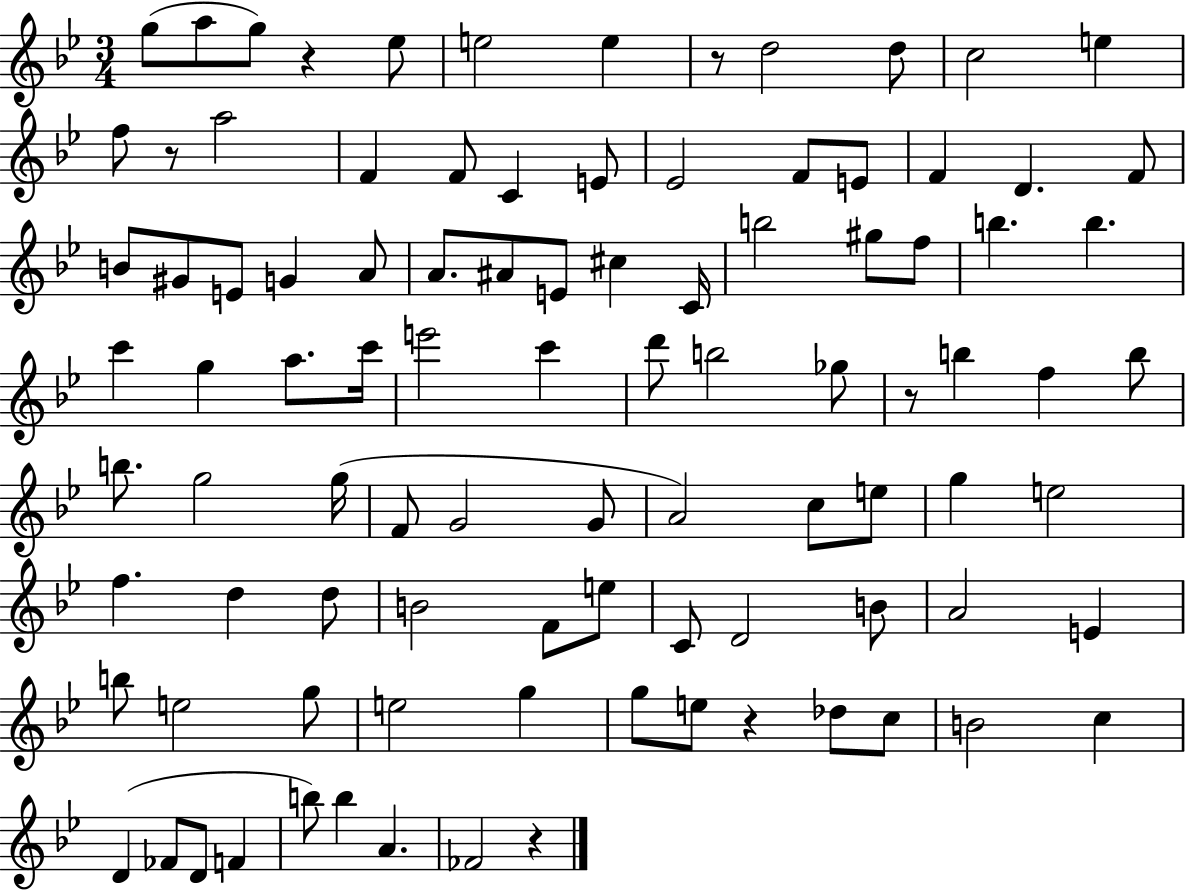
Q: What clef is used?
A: treble